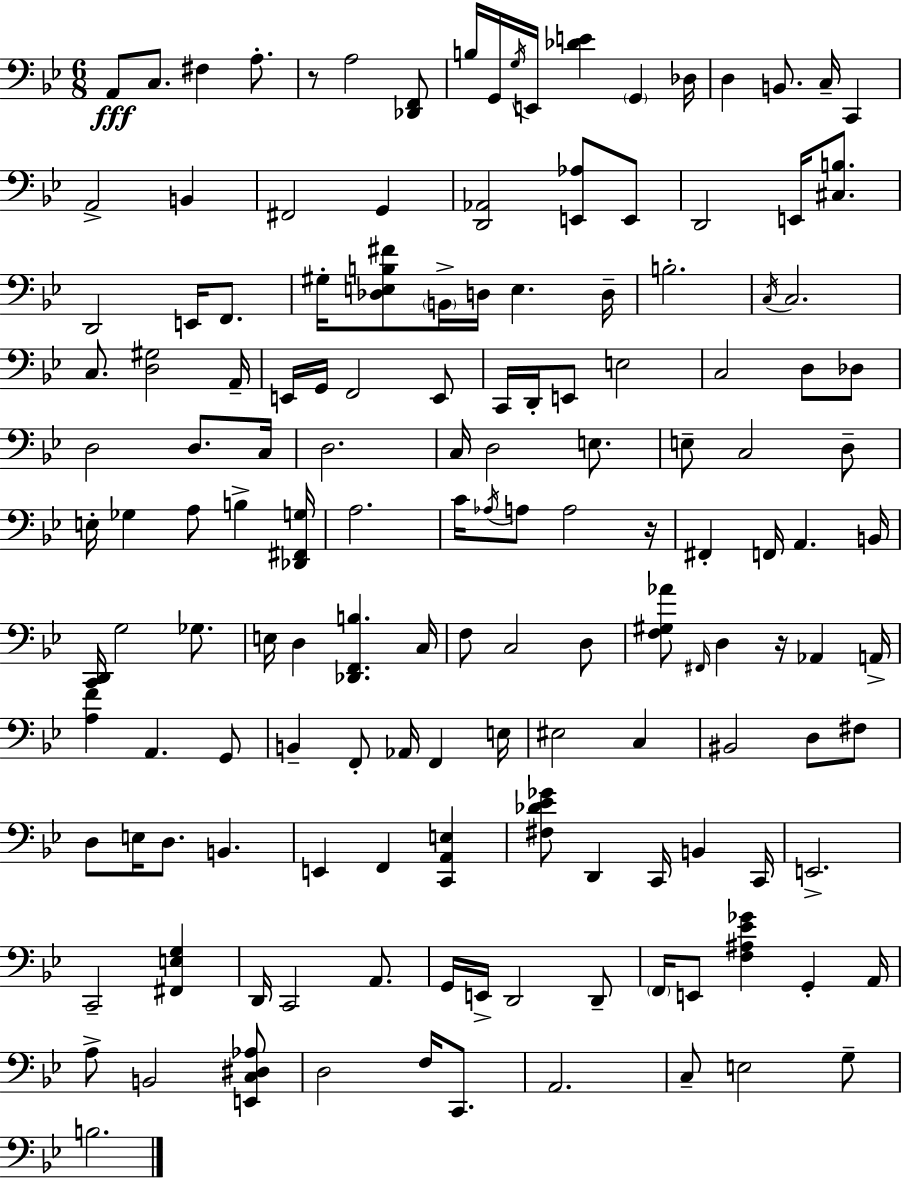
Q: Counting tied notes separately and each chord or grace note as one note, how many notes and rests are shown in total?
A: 146